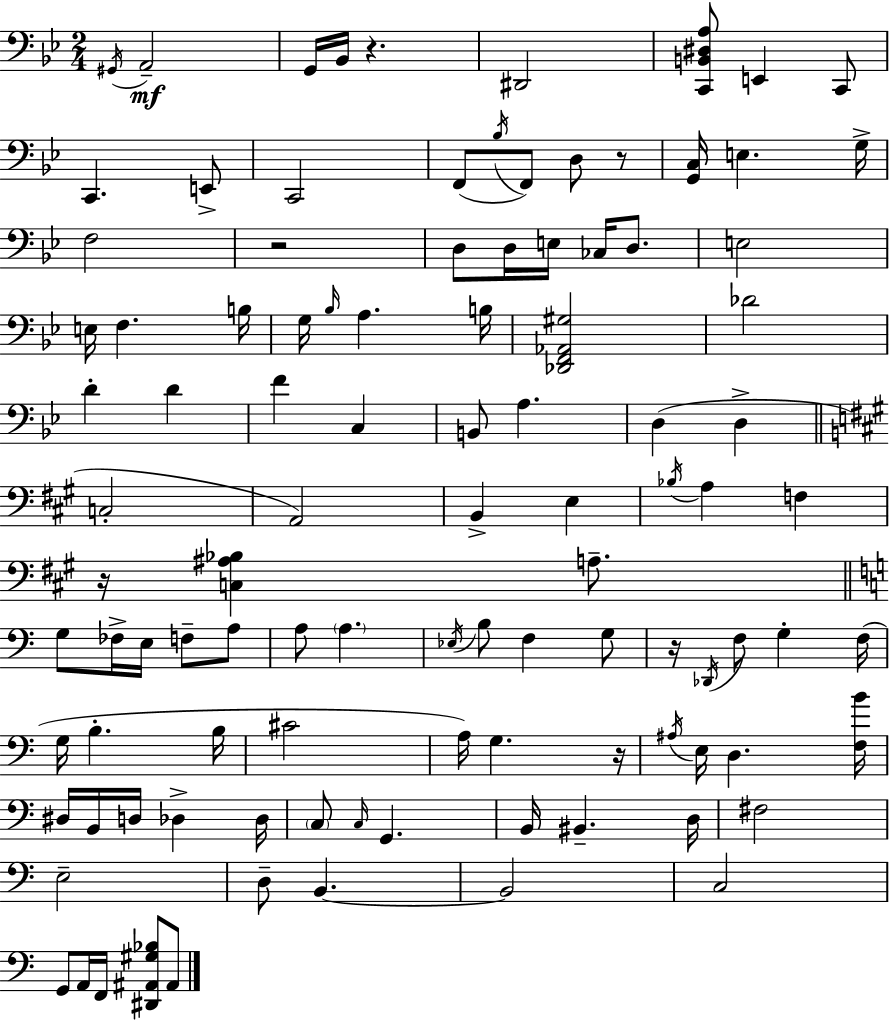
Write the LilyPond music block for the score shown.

{
  \clef bass
  \numericTimeSignature
  \time 2/4
  \key bes \major
  \acciaccatura { gis,16 }\mf a,2-- | g,16 bes,16 r4. | dis,2 | <c, b, dis a>8 e,4 c,8 | \break c,4. e,8-> | c,2 | f,8( \acciaccatura { bes16 } f,8) d8 r8 | <g, c>16 e4. g16-> | \break f2 | r2 | d8 d16 e16 ces16 d8. | e2 | \break e16 f4. b16 | g16 \grace { bes16 } a4. b16 | <des, f, aes, gis>2 | des'2 | \break d'4-. d'4 | f'4 c4 | b,8 a4. | d4( d4-> | \break \bar "||" \break \key a \major c2-. | a,2) | b,4-> e4 | \acciaccatura { bes16 } a4 f4 | \break r16 <c ais bes>4 a8.-- | \bar "||" \break \key a \minor g8 fes16-> e16 f8-- a8 | a8 \parenthesize a4. | \acciaccatura { ees16 } b8 f4 g8 | r16 \acciaccatura { des,16 } f8 g4-. f16( | \break g16 b4.-. b16 | cis'2 | a16) g4. r16 | \acciaccatura { ais16 } e16 d4. <f b'>16 | \break dis16 b,16 d16 des4-> des16 | \parenthesize c8 \grace { c16 } g,4. | b,16 bis,4.-- d16 | fis2 | \break e2-- | d8-- b,4.~ | b,2 | c2 | \break g,8 a,16 f,16 <dis, ais, gis bes>8 ais,8 | \bar "|."
}